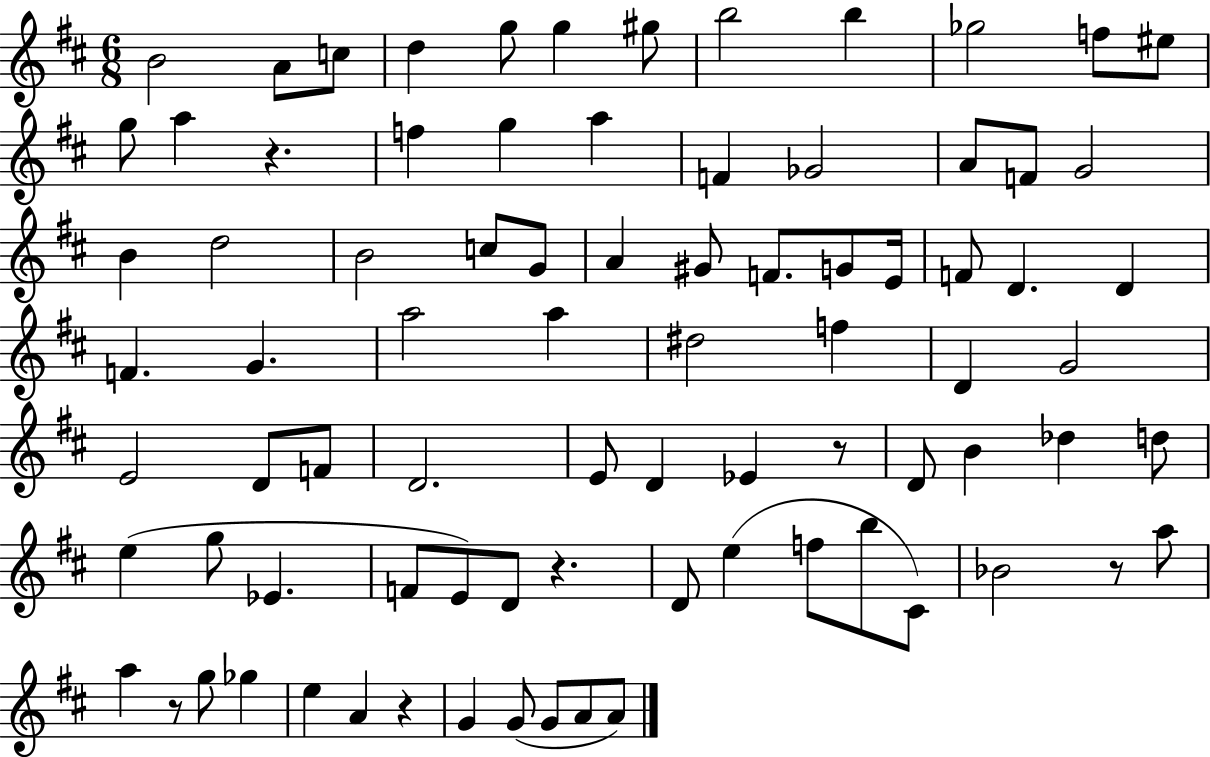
X:1
T:
M:6/8
L:1/8
K:D
B4 A =c | d2 g g2 ^g | b4 b2 | _g4 =f ^e |
g a2 z3 | =f2 g2 a2 | =F2 _G4 | A =F G4 |
B2 d4 | B4 =c G | A2 ^G =F3/2 =G E/2 | =F D3 D2 |
=F3 G3 | a4 a2 | ^d4 =f2 | D2 G4 |
E4 D =F | D6 | E D2 _E2 z | D B2 _d2 =d |
(e2 g _E3 | =F E) D z3 | D (e2 =f b C) | _B4 z a |
a2 z g _g2 | e2 A2 z2 | G2 (G G A A) |]